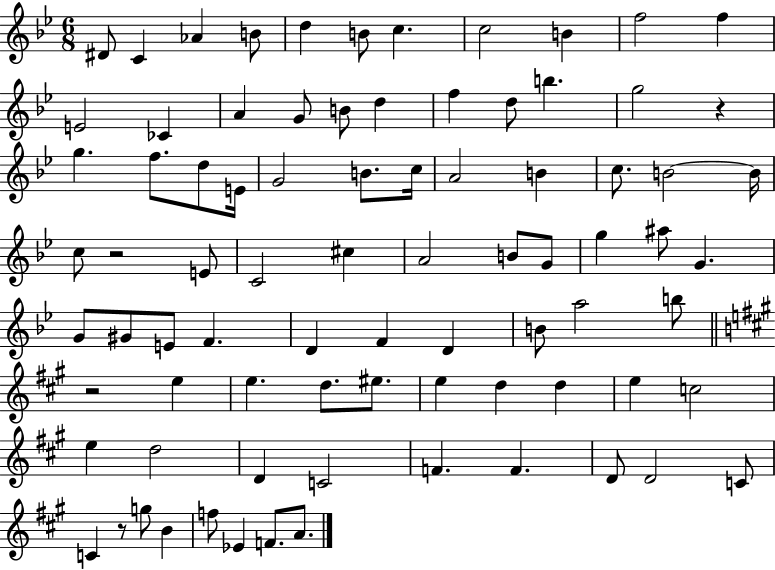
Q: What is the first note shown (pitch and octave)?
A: D#4